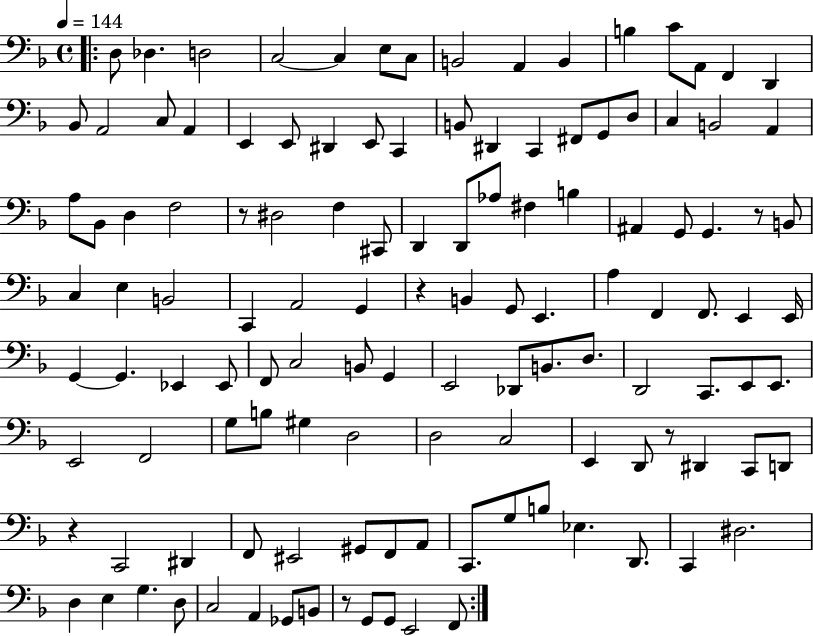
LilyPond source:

{
  \clef bass
  \time 4/4
  \defaultTimeSignature
  \key f \major
  \tempo 4 = 144
  \repeat volta 2 { \bar ".|:" d8 des4. d2 | c2~ c4 e8 c8 | b,2 a,4 b,4 | b4 c'8 a,8 f,4 d,4 | \break bes,8 a,2 c8 a,4 | e,4 e,8 dis,4 e,8 c,4 | b,8 dis,4 c,4 fis,8 g,8 d8 | c4 b,2 a,4 | \break a8 bes,8 d4 f2 | r8 dis2 f4 cis,8 | d,4 d,8 aes8 fis4 b4 | ais,4 g,8 g,4. r8 b,8 | \break c4 e4 b,2 | c,4 a,2 g,4 | r4 b,4 g,8 e,4. | a4 f,4 f,8. e,4 e,16 | \break g,4~ g,4. ees,4 ees,8 | f,8 c2 b,8 g,4 | e,2 des,8 b,8. d8. | d,2 c,8. e,8 e,8. | \break e,2 f,2 | g8 b8 gis4 d2 | d2 c2 | e,4 d,8 r8 dis,4 c,8 d,8 | \break r4 c,2 dis,4 | f,8 eis,2 gis,8 f,8 a,8 | c,8. g8 b8 ees4. d,8. | c,4 dis2. | \break d4 e4 g4. d8 | c2 a,4 ges,8 b,8 | r8 g,8 g,8 e,2 f,8 | }
}